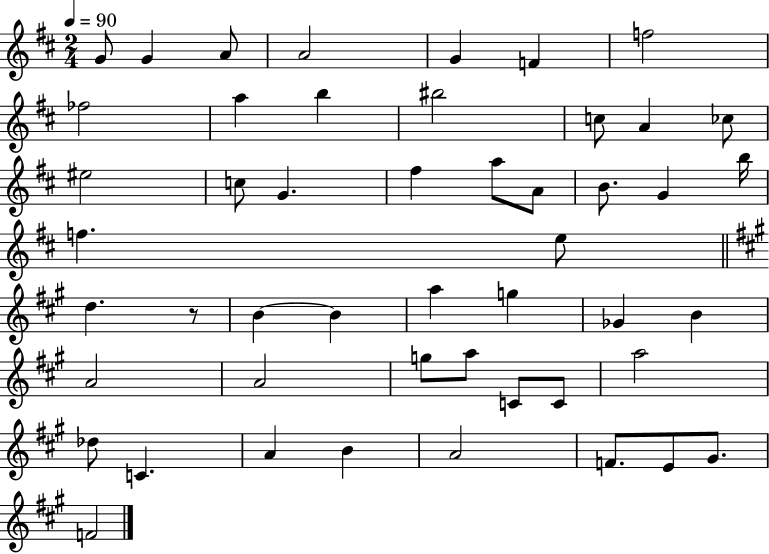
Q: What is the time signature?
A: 2/4